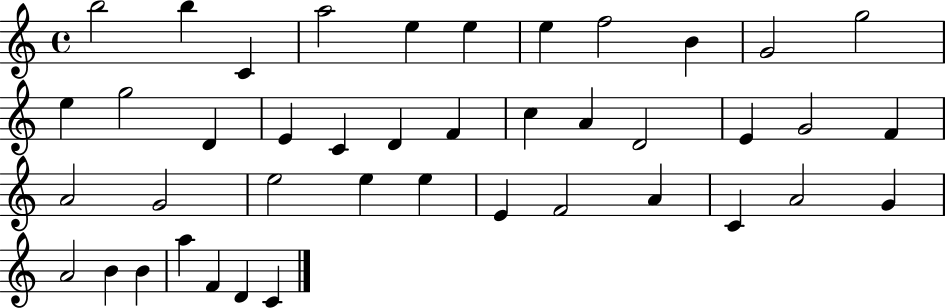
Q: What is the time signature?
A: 4/4